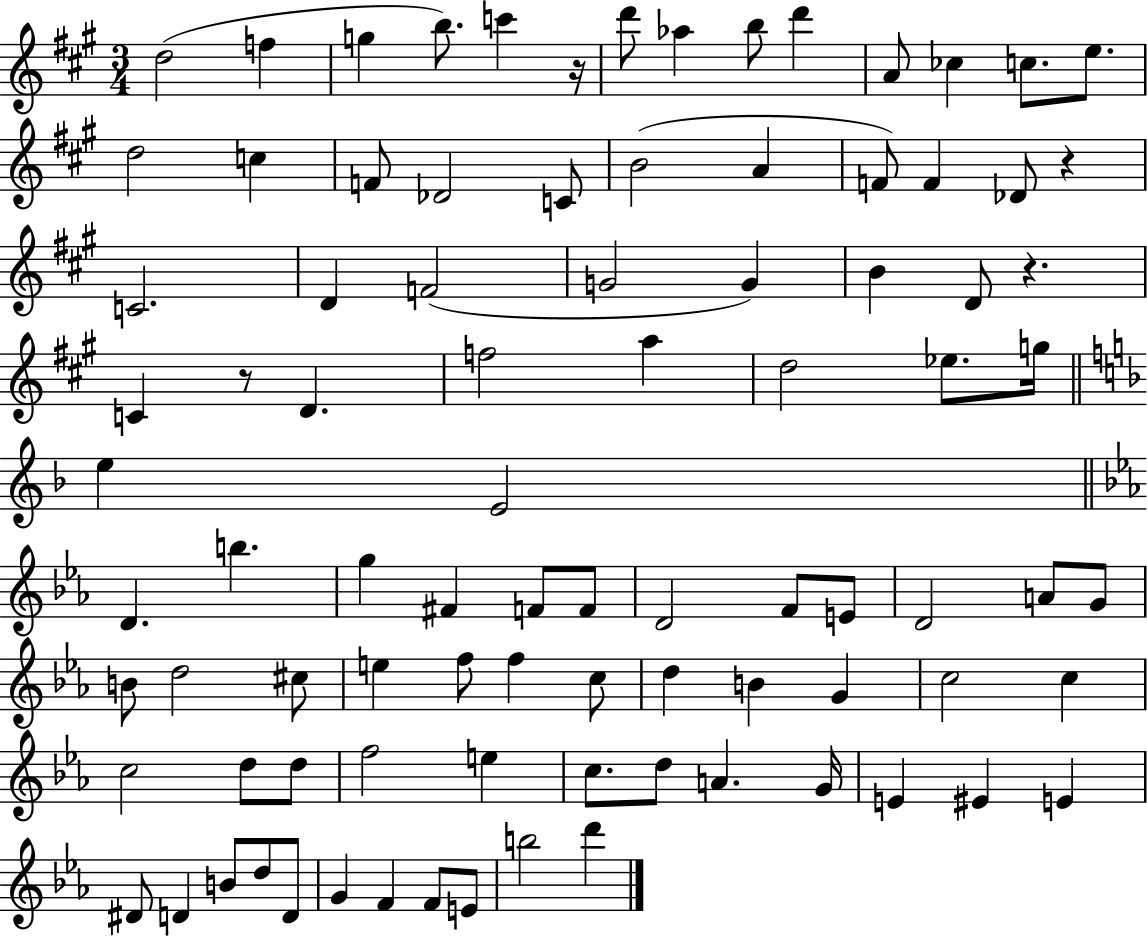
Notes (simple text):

D5/h F5/q G5/q B5/e. C6/q R/s D6/e Ab5/q B5/e D6/q A4/e Cb5/q C5/e. E5/e. D5/h C5/q F4/e Db4/h C4/e B4/h A4/q F4/e F4/q Db4/e R/q C4/h. D4/q F4/h G4/h G4/q B4/q D4/e R/q. C4/q R/e D4/q. F5/h A5/q D5/h Eb5/e. G5/s E5/q E4/h D4/q. B5/q. G5/q F#4/q F4/e F4/e D4/h F4/e E4/e D4/h A4/e G4/e B4/e D5/h C#5/e E5/q F5/e F5/q C5/e D5/q B4/q G4/q C5/h C5/q C5/h D5/e D5/e F5/h E5/q C5/e. D5/e A4/q. G4/s E4/q E#4/q E4/q D#4/e D4/q B4/e D5/e D4/e G4/q F4/q F4/e E4/e B5/h D6/q